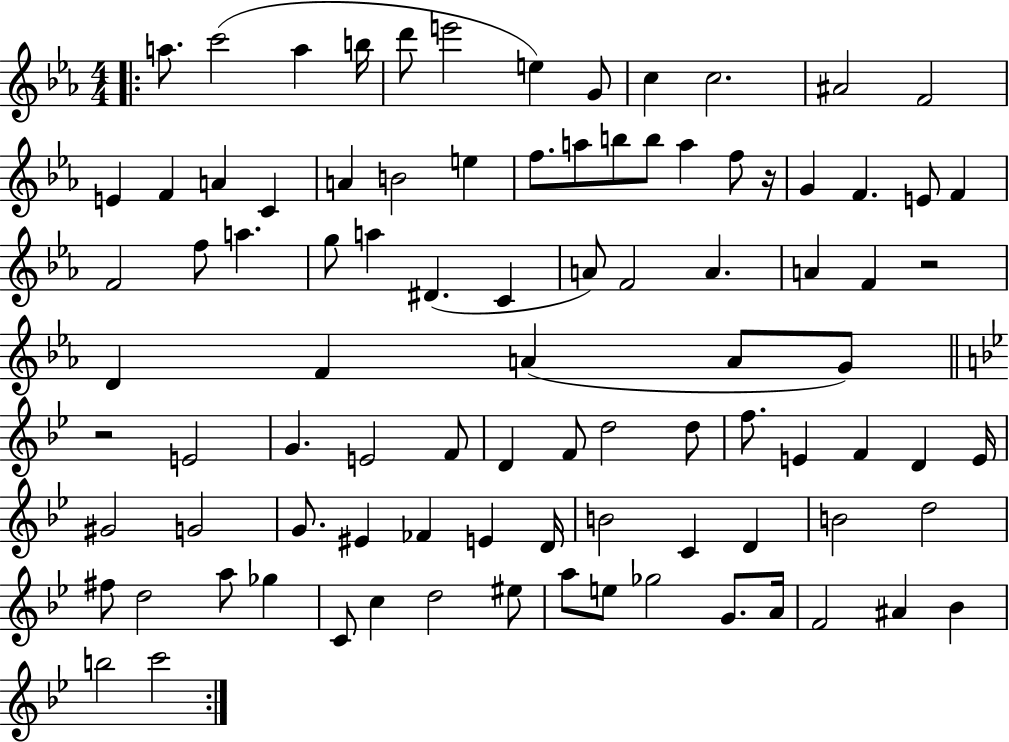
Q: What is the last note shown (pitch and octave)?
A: C6